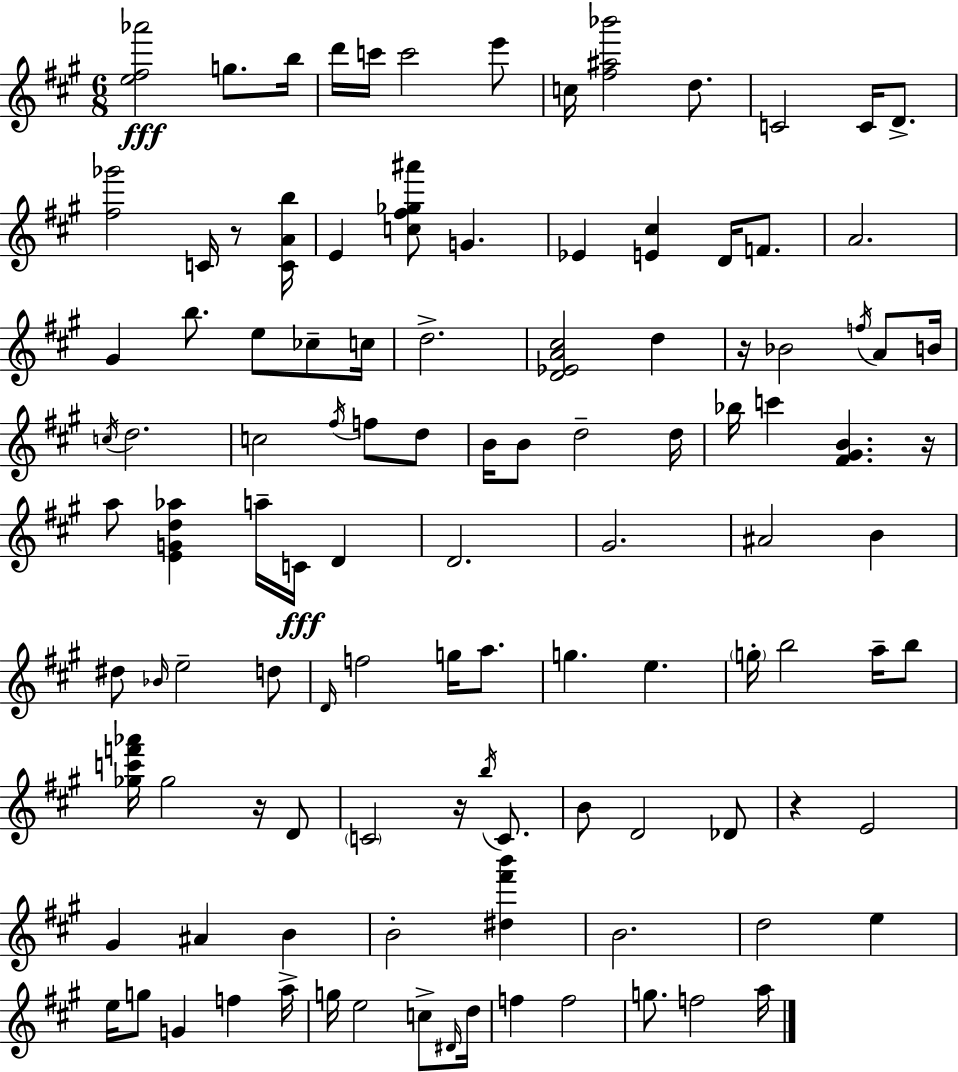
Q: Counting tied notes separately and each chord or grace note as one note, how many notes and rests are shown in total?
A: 111